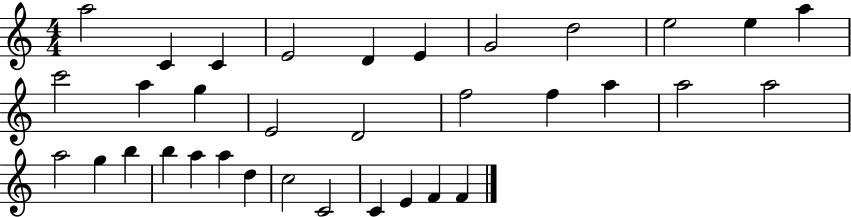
{
  \clef treble
  \numericTimeSignature
  \time 4/4
  \key c \major
  a''2 c'4 c'4 | e'2 d'4 e'4 | g'2 d''2 | e''2 e''4 a''4 | \break c'''2 a''4 g''4 | e'2 d'2 | f''2 f''4 a''4 | a''2 a''2 | \break a''2 g''4 b''4 | b''4 a''4 a''4 d''4 | c''2 c'2 | c'4 e'4 f'4 f'4 | \break \bar "|."
}